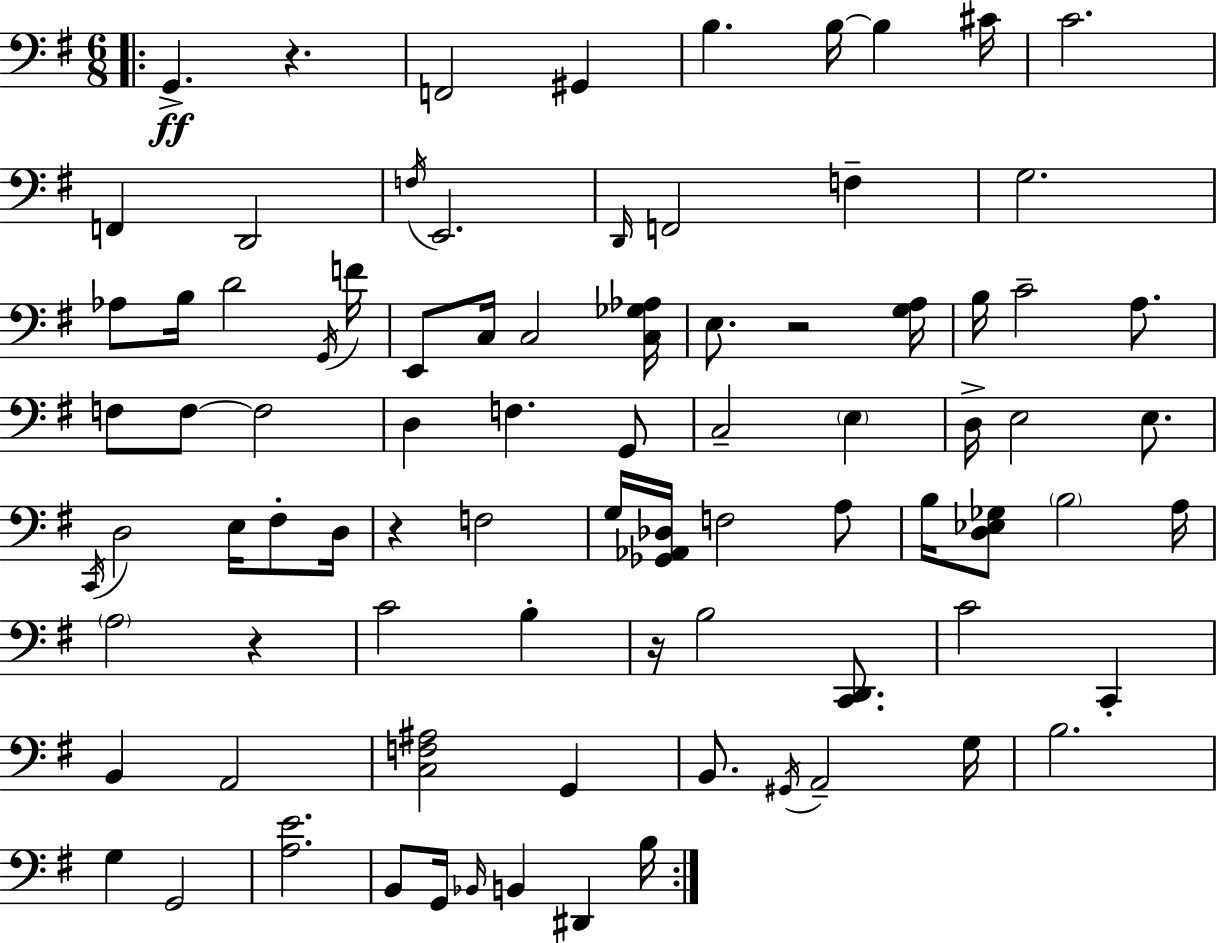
{
  \clef bass
  \numericTimeSignature
  \time 6/8
  \key g \major
  \repeat volta 2 { \bar ".|:" g,4.->\ff r4. | f,2 gis,4 | b4. b16~ b4 cis'16 | c'2. | \break f,4 d,2 | \acciaccatura { f16 } e,2. | \grace { d,16 } f,2 f4-- | g2. | \break aes8 b16 d'2 \acciaccatura { g,16 } f'16 | e,8 c16 c2 <c ges aes>16 | e8. r2 <g a>16 | b16 c'2-- a8. | \break f8 f8~ f2 | d4 f4. g,8 | c2-- \parenthesize e4 | d16-> e2 e8. | \break \acciaccatura { c,16 } d2 e16 fis8-. d16 | r4 f2 | g16 <ges, aes, des>16 f2 a8 | b16 <d ees ges>8 \parenthesize b2 a16 | \break \parenthesize a2 r4 | c'2 b4-. | r16 b2 <c, d,>8. | c'2 c,4-. | \break b,4 a,2 | <c f ais>2 g,4 | b,8. \acciaccatura { gis,16 } a,2-- g16 | b2. | \break g4 g,2 | <a e'>2. | b,8 g,16 \grace { bes,16 } b,4 dis,4 b16 | }
}